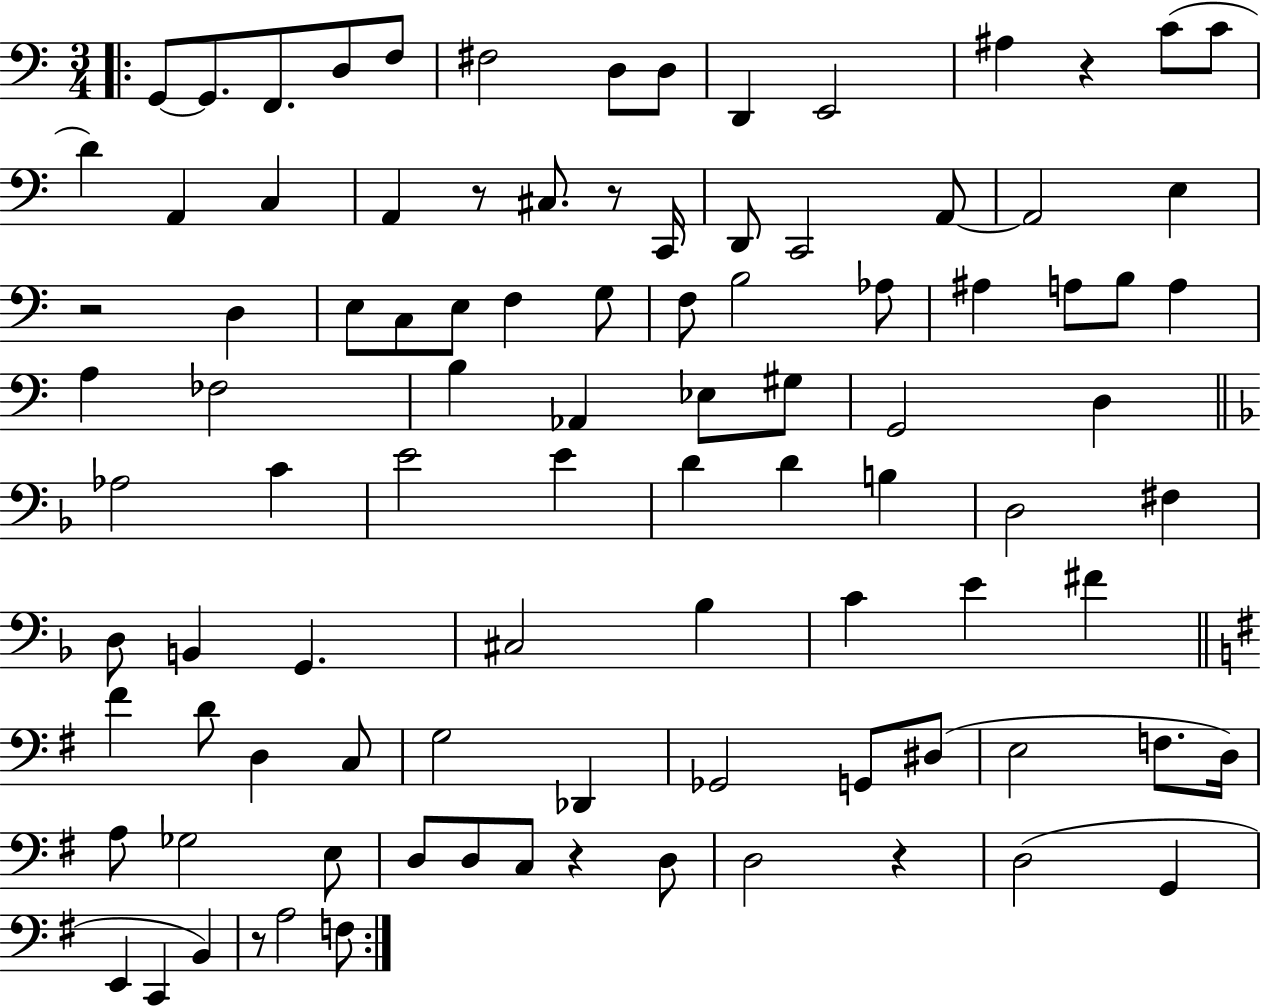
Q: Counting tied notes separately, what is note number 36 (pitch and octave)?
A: B3